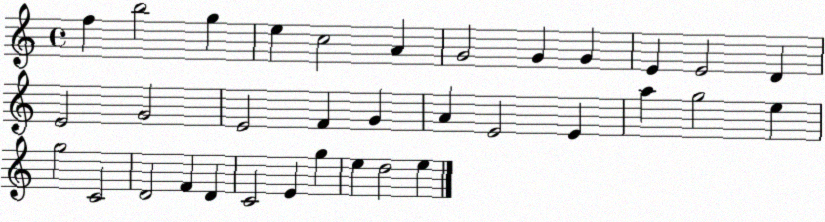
X:1
T:
M:C
L:1/8
K:C
f2 b4 g2 | e2 c4 A2 | G4 G2 G2 | E2 E4 D2 |
E4 G4 | E4 F2 G2 | A2 E4 E2 | a2 g4 e2 |
g4 C4 | D4 F2 D2 | C4 E2 g2 | e2 d4 e2 |]